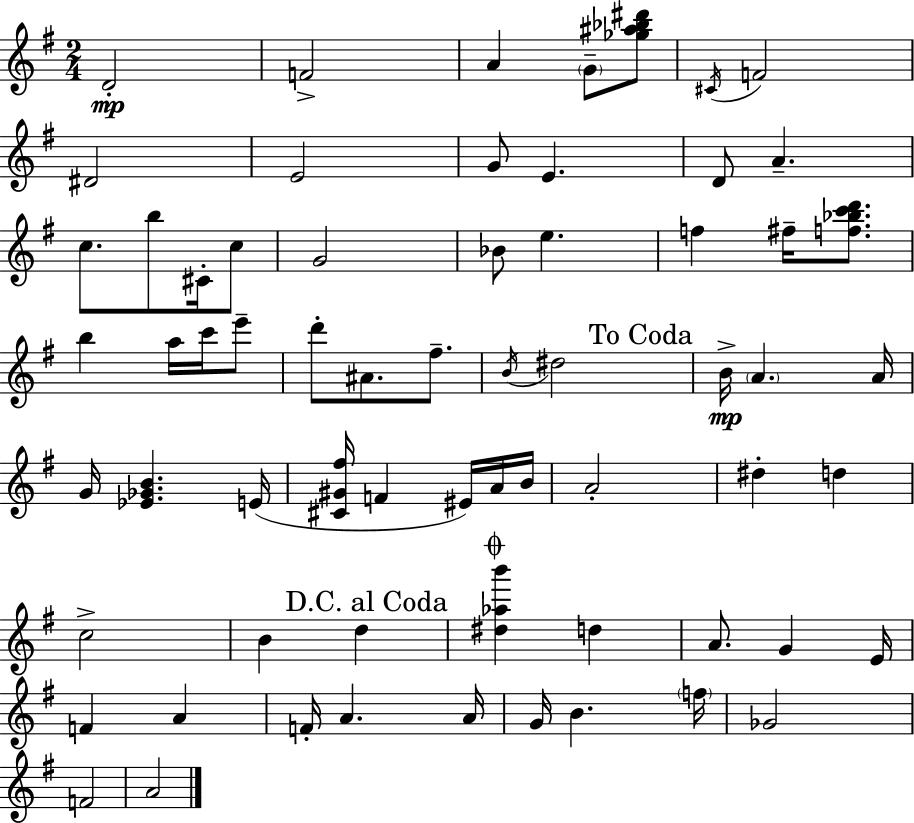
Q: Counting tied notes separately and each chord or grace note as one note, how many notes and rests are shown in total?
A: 65